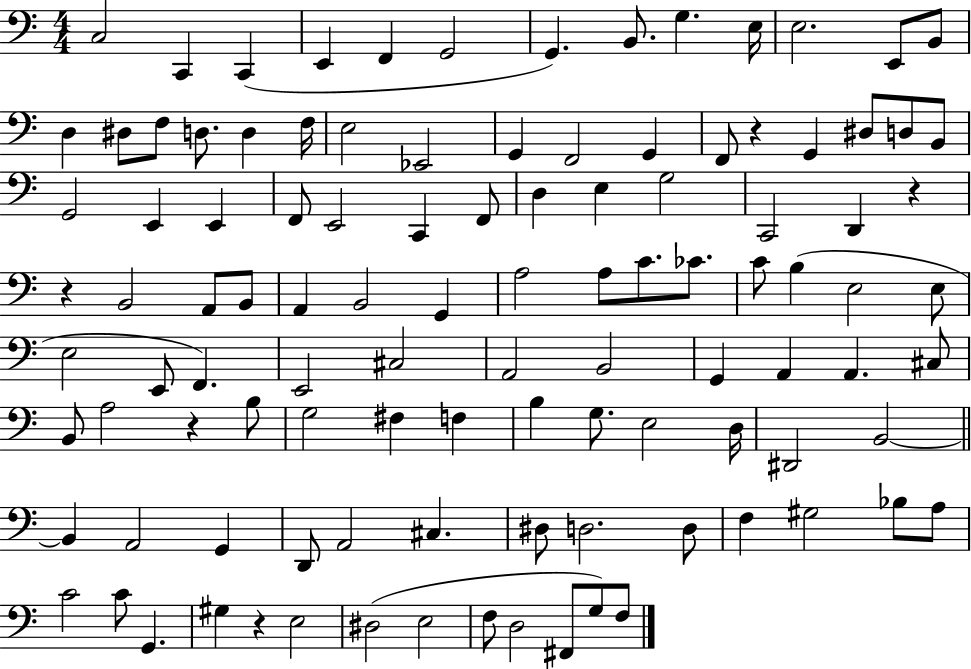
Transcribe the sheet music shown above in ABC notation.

X:1
T:
M:4/4
L:1/8
K:C clef=bass
C,4 C,,2 (C,,2 | E,,2 F,,2 G,,4 | G,,3) B,,3/2 G,3 E,/2 | E,6 E,, B,, |
D,2 ^D, F, =D,3/2 =D,2 F,/2 | E,4 _E,,4 | G,,2 F,,4 G,,2 | F,, z2 G,,2 ^D, =D, B,, |
G,,4 E,,2 E,,2 | F,, E,,4 C,,2 F,, | D,2 E,2 G,4 | C,,4 D,,2 z2 |
z2 B,,4 A,, B,, | A,,2 B,,4 G,,2 | A,4 A, C3/2 _C3/2 | C (B,2 E,4 E, |
E,4 E,, F,,3) | E,,4 ^C,4 | A,,4 B,,4 | G,,2 A,,2 A,,3 ^C, |
B,, A,4 z2 B, | G,4 ^F,2 =F,2 | B,2 G,3/2 E,4 D,/2 | ^D,,4 B,,4- ||
K:C clef=bass
B,,2 A,,4 G,,2 | D,, A,,4 ^C,3 | ^D, =D,6 =D, | F,2 ^G,4 _B, A, |
C4 C G,,3 | ^G,2 z2 E,4 | (^D,4 E,4 | F, D,4 ^F,, G,) =F, |]